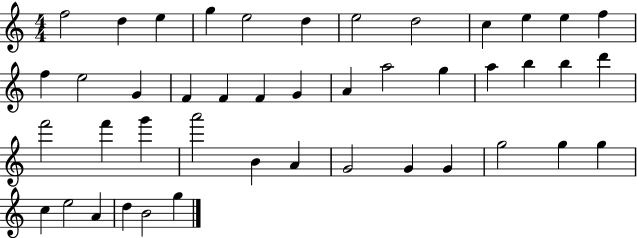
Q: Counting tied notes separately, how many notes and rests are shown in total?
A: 44